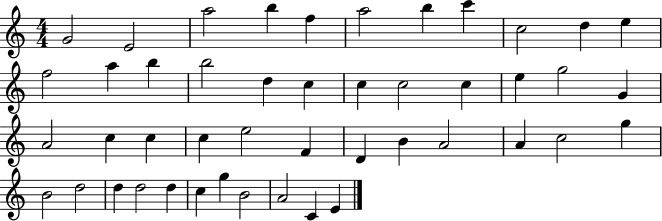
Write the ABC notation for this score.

X:1
T:
M:4/4
L:1/8
K:C
G4 E4 | a4 b2 f2 | a4 b2 c'2 | c4 d2 e2 |
f4 a2 b2 | b4 d2 c2 | c2 c4 c2 | e2 g4 G2 |
A4 c2 c2 | c2 e4 F2 | D2 B2 A4 | A2 c4 g2 |
B4 d4 | d2 d4 d2 | c2 g2 B4 | A4 C2 E2 |]